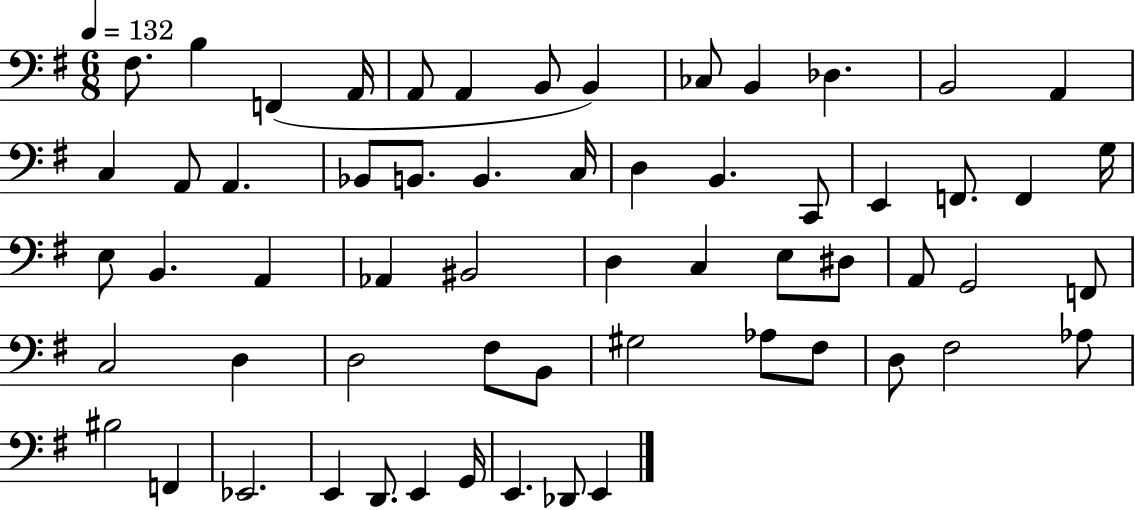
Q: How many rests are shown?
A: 0